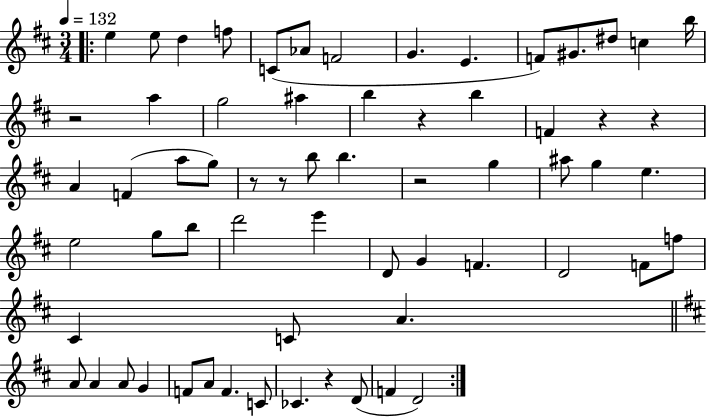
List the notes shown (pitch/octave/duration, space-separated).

E5/q E5/e D5/q F5/e C4/e Ab4/e F4/h G4/q. E4/q. F4/e G#4/e. D#5/e C5/q B5/s R/h A5/q G5/h A#5/q B5/q R/q B5/q F4/q R/q R/q A4/q F4/q A5/e G5/e R/e R/e B5/e B5/q. R/h G5/q A#5/e G5/q E5/q. E5/h G5/e B5/e D6/h E6/q D4/e G4/q F4/q. D4/h F4/e F5/e C#4/q C4/e A4/q. A4/e A4/q A4/e G4/q F4/e A4/e F4/q. C4/e Cb4/q. R/q D4/e F4/q D4/h